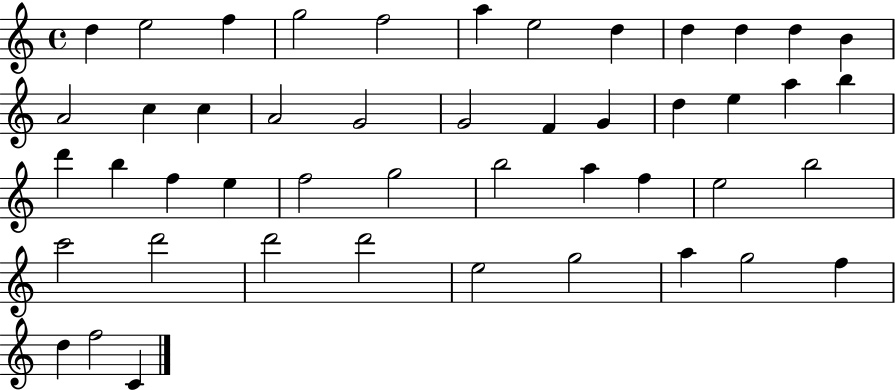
X:1
T:
M:C
L:1/8
K:C
d2 e4 f2 | g4 f4 | a2 e4 d2 | d2 d2 d2 B2 |
A4 c2 c2 | A4 G4 | G4 F2 G2 | d2 e2 a2 b2 |
d'2 b2 f2 e2 | f4 g4 | b4 a2 f2 | e4 b4 |
c'4 d'4 | d'4 d'4 | e4 g4 | a2 g4 f2 |
d2 f4 C2 |]